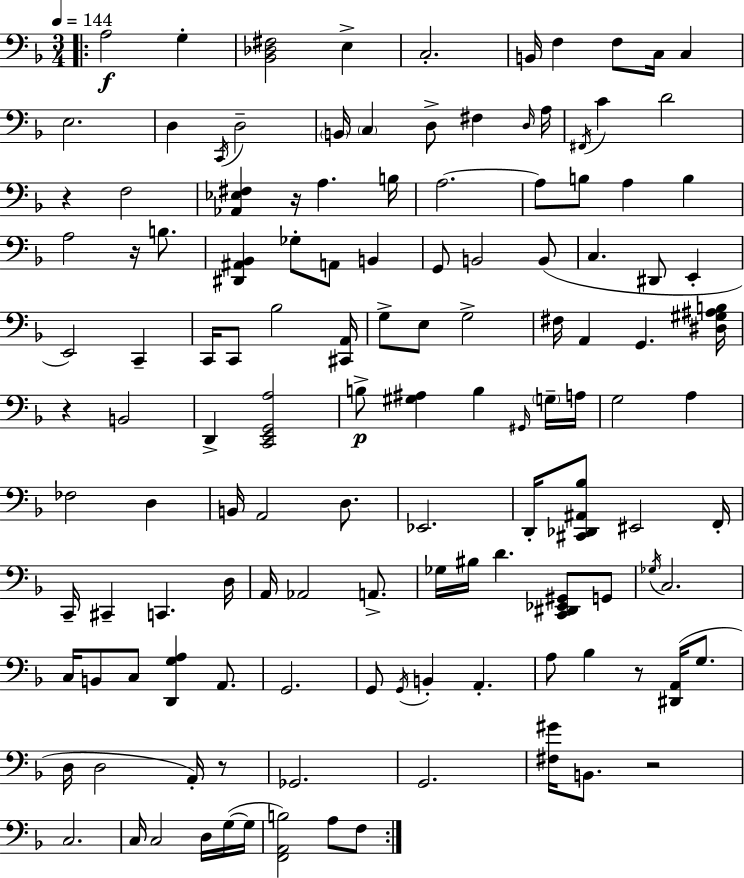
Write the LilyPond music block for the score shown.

{
  \clef bass
  \numericTimeSignature
  \time 3/4
  \key d \minor
  \tempo 4 = 144
  \repeat volta 2 { \bar ".|:" a2\f g4-. | <bes, des fis>2 e4-> | c2.-. | b,16 f4 f8 c16 c4 | \break e2. | d4 \acciaccatura { c,16 } d2-- | \parenthesize b,16 \parenthesize c4 d8-> fis4 \grace { d16 } a16 | \acciaccatura { fis,16 } c'4 d'2 | \break r4 f2 | <aes, ees fis>4 r16 a4. b16 | a2.~ | a8 b8 a4 b4 | \break a2 r16 b8. | <dis, ais, bes,>4 ges8-. a,8 b,4 | g,8 b,2 b,8( | c4. dis,8 e,4-. | \break e,2) c,4-- | c,16 c,8 bes2 <cis, a,>16 | g8-> e8 g2-> | fis16 a,4 g,4. <dis gis ais b>16 | \break r4 b,2 | d,4-> <c, e, g, a>2 | b8->\p <gis ais>4 b4 \grace { gis,16 } \parenthesize g16-- a16 | g2 a4 | \break fes2 d4 | b,16 a,2 d8. | ees,2. | d,16-. <cis, des, ais, bes>8 eis,2 f,16-. | \break c,16-- cis,4-- c,4. d16 | a,16 aes,2 a,8.-> | ges16 bis16 d'4. <c, dis, ees, gis,>8 g,8 | \acciaccatura { ges16 } c2. | \break c16 b,8 c8 <d, g a>4 a,8. | g,2. | g,8 \acciaccatura { g,16 } b,4-. a,4.-. | a8 bes4 r8 <dis, a,>16( g8. | \break d16 d2 a,16-.) r8 | ges,2. | g,2. | <fis gis'>16 b,8. r2 | \break c2. | c16 c2 d16 g16~( g16 | <f, a, b>2) a8 f8 | }
}